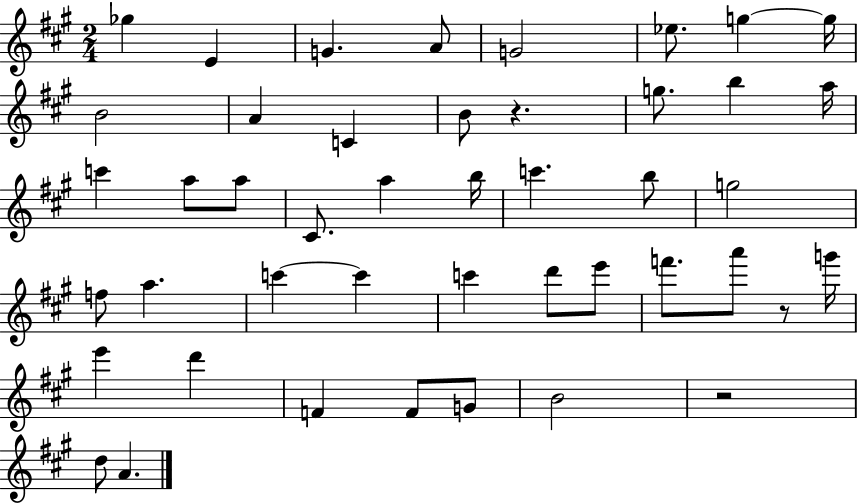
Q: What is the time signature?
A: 2/4